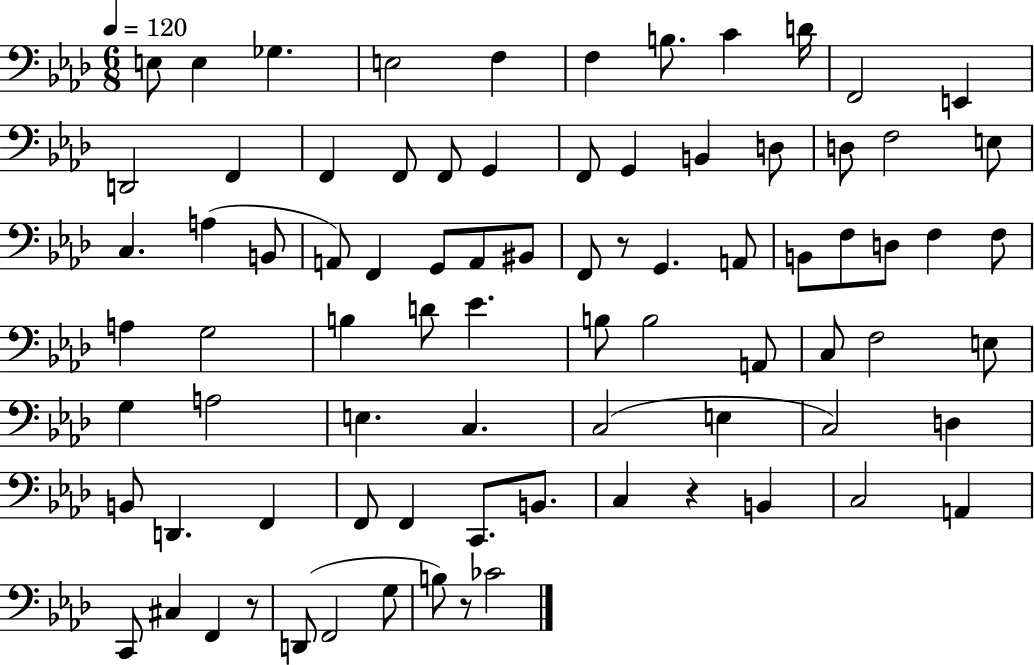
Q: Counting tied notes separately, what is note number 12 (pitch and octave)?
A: D2